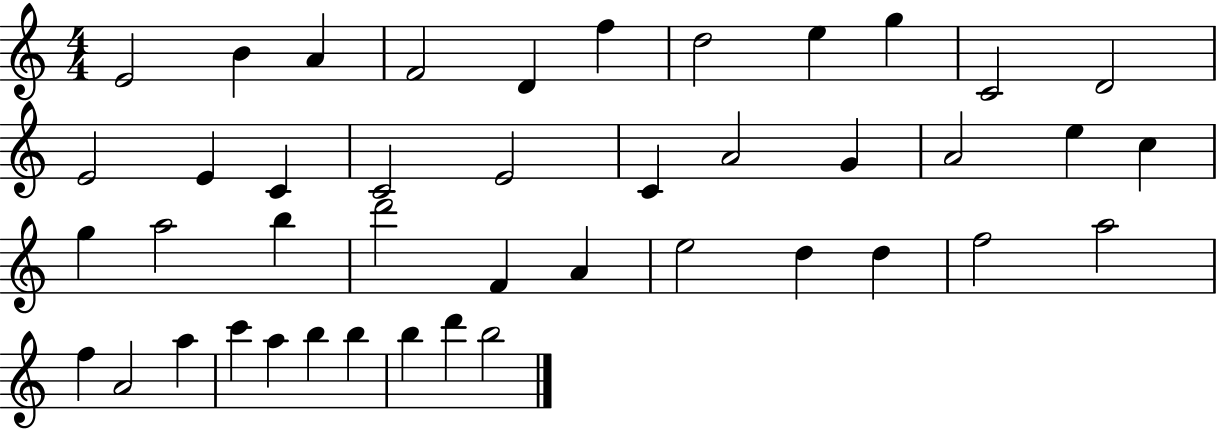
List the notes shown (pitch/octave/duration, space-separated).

E4/h B4/q A4/q F4/h D4/q F5/q D5/h E5/q G5/q C4/h D4/h E4/h E4/q C4/q C4/h E4/h C4/q A4/h G4/q A4/h E5/q C5/q G5/q A5/h B5/q D6/h F4/q A4/q E5/h D5/q D5/q F5/h A5/h F5/q A4/h A5/q C6/q A5/q B5/q B5/q B5/q D6/q B5/h